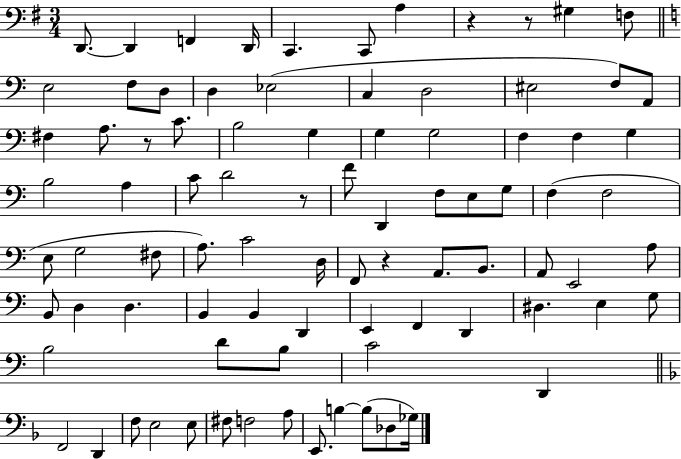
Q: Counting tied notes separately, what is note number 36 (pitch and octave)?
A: F3